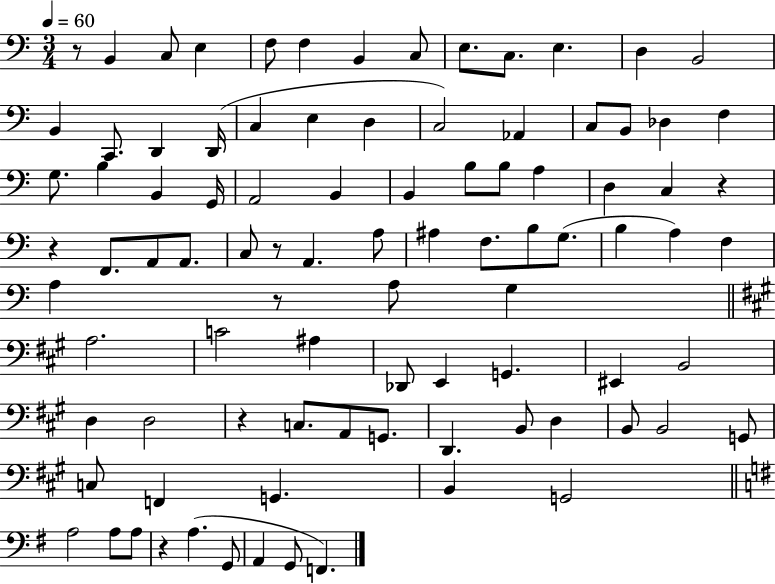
{
  \clef bass
  \numericTimeSignature
  \time 3/4
  \key c \major
  \tempo 4 = 60
  r8 b,4 c8 e4 | f8 f4 b,4 c8 | e8. c8. e4. | d4 b,2 | \break b,4 c,8. d,4 d,16( | c4 e4 d4 | c2) aes,4 | c8 b,8 des4 f4 | \break g8. b4 b,4 g,16 | a,2 b,4 | b,4 b8 b8 a4 | d4 c4 r4 | \break r4 f,8. a,8 a,8. | c8 r8 a,4. a8 | ais4 f8. b8 g8.( | b4 a4) f4 | \break a4 r8 a8 g4 | \bar "||" \break \key a \major a2. | c'2 ais4 | des,8 e,4 g,4. | eis,4 b,2 | \break d4 d2 | r4 c8. a,8 g,8. | d,4. b,8 d4 | b,8 b,2 g,8 | \break c8 f,4 g,4. | b,4 g,2 | \bar "||" \break \key e \minor a2 a8 a8 | r4 a4.( g,8 | a,4 g,8 f,4.) | \bar "|."
}